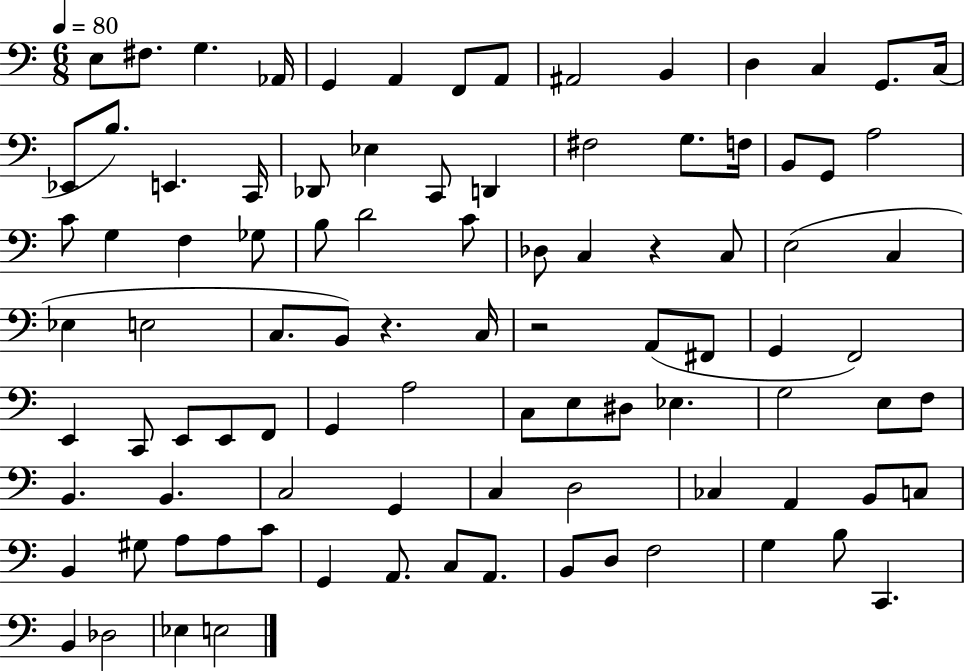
E3/e F#3/e. G3/q. Ab2/s G2/q A2/q F2/e A2/e A#2/h B2/q D3/q C3/q G2/e. C3/s Eb2/e B3/e. E2/q. C2/s Db2/e Eb3/q C2/e D2/q F#3/h G3/e. F3/s B2/e G2/e A3/h C4/e G3/q F3/q Gb3/e B3/e D4/h C4/e Db3/e C3/q R/q C3/e E3/h C3/q Eb3/q E3/h C3/e. B2/e R/q. C3/s R/h A2/e F#2/e G2/q F2/h E2/q C2/e E2/e E2/e F2/e G2/q A3/h C3/e E3/e D#3/e Eb3/q. G3/h E3/e F3/e B2/q. B2/q. C3/h G2/q C3/q D3/h Cb3/q A2/q B2/e C3/e B2/q G#3/e A3/e A3/e C4/e G2/q A2/e. C3/e A2/e. B2/e D3/e F3/h G3/q B3/e C2/q. B2/q Db3/h Eb3/q E3/h